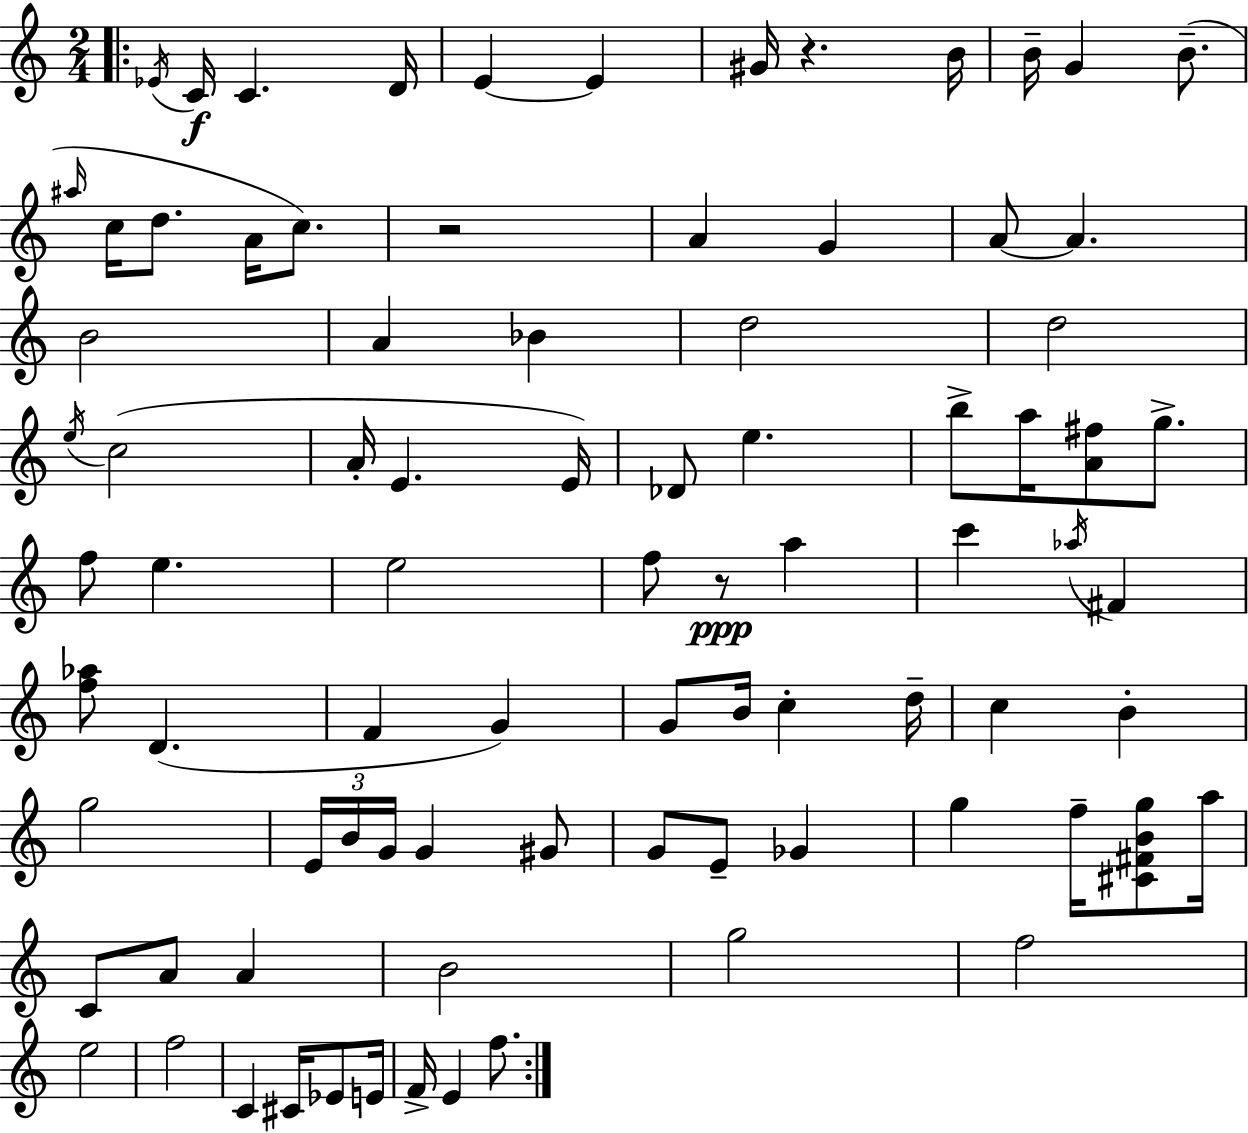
X:1
T:
M:2/4
L:1/8
K:Am
|: {/_E/2} !f!C/2 C3 D/2 | E2- E2 | ^G/2 z3 B/2 | !tenuto!B/2 G2 (!tenuto!B3/2 |
{^a/2} c/2 d3/2 =A/2 c3/2) | z4 | A2 G2 | A- A3 |
B4 | A2 _B2 | d4 | d4 |
{/e/2} (c4 | .A/2 E3 E/2) | _D e3 | !accent!b a/2 [A^f] !accent!g3/2 |
f e3 | e4 | f !ppp!z a2 | c'2 {/_a/2} ^F2 |
[f_a] (D3 | F2 G2) | G B/2 .c2 !tenuto!d/2 | c2 .B2 |
g4 | (3E/2 B/2 G/2 G2 ^G | G !tenuto!E _G2 | g2 !tenuto!f/2 [^C^FBg] a/2 |
C A A2 | B4 | g4 | f4 |
e4 | f4 | C2 ^C/2 _E =E/2 | !accent!F/2 E2 f3/2 :|